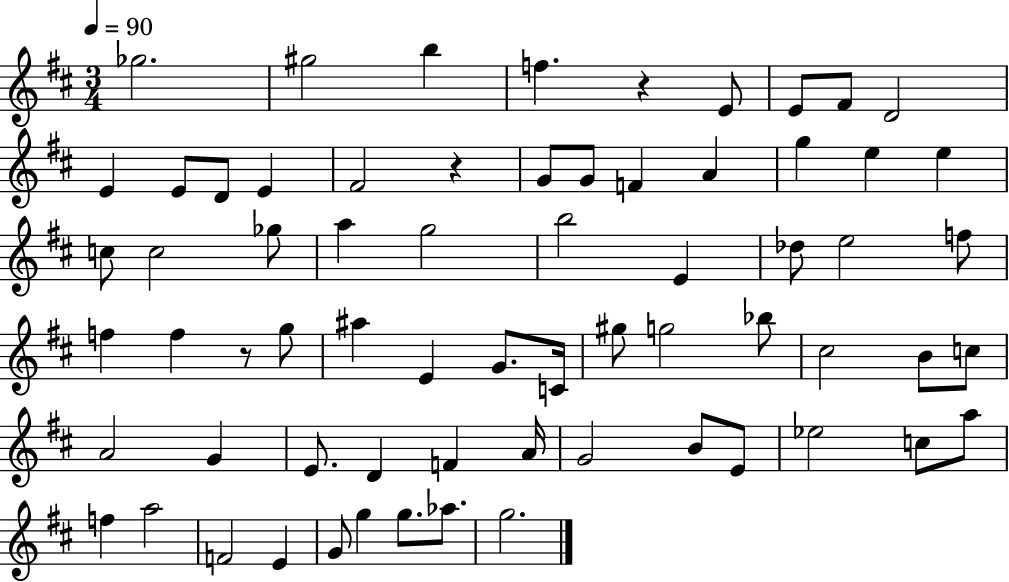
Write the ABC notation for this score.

X:1
T:
M:3/4
L:1/8
Q:1/4=90
K:D
_g6 | ^g4 b2 | =f3 z2 E | E F D4 |
E2 E D E2 | F4 z2 | G G =F2 A2 | g2 e2 e2 |
=c =c4 _g | a2 g4 | b4 E2 | _d e4 =f |
=f2 =f2 z g | ^a2 E2 G3/2 =C/2 | ^g =g4 _b | c4 B =c |
A4 G2 | E3/2 D2 =F2 A/2 | G4 B E | _e4 =c a |
=f2 a4 | =F4 E2 | G g2 g3/2 _a3/2 | g6 |]